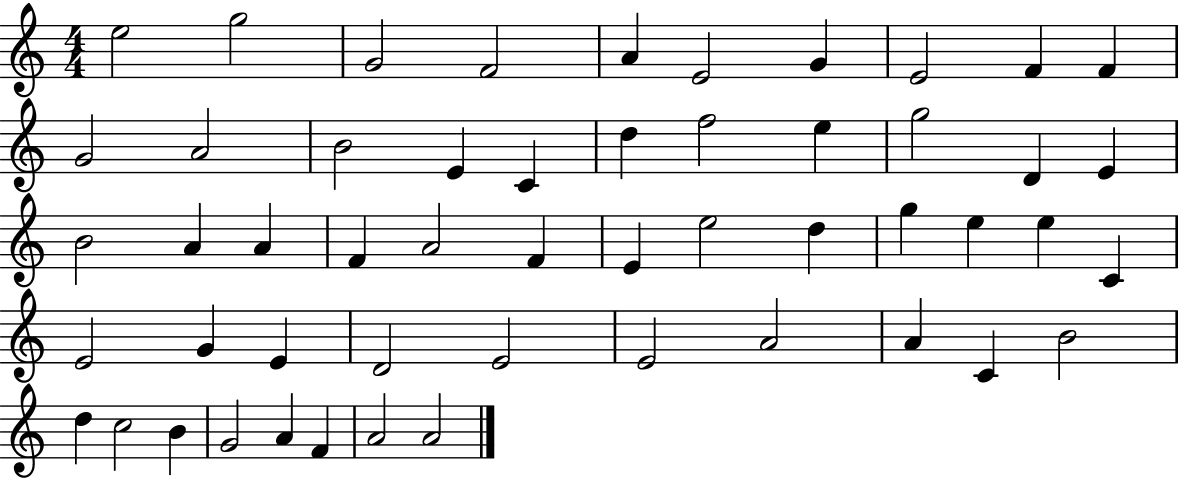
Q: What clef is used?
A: treble